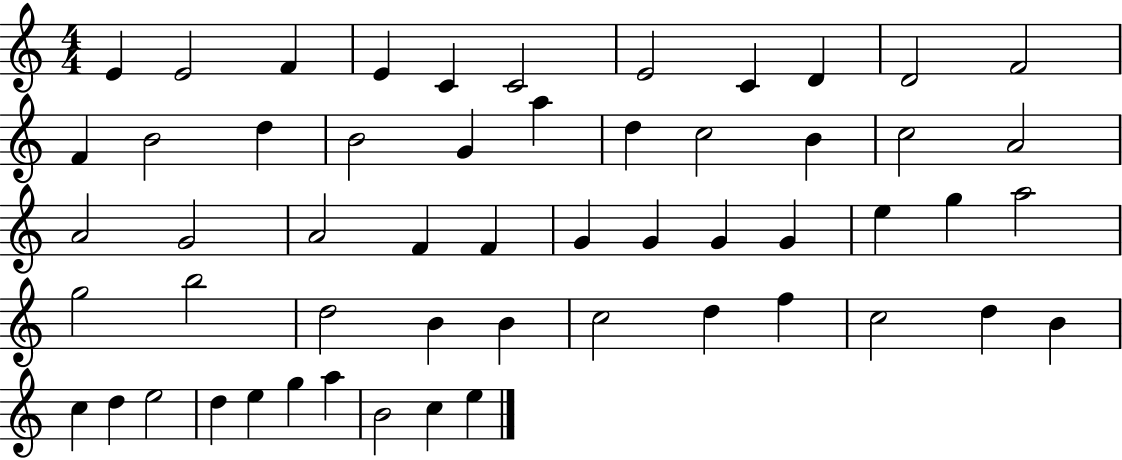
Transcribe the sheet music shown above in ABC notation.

X:1
T:
M:4/4
L:1/8
K:C
E2 E4 F2 | E2 C2 C4 | E4 C2 D2 | D4 F4 |
F2 B4 d2 | B4 G2 a2 | d2 c4 B2 | c4 A4 |
A4 G4 | A4 F2 F2 | G2 G2 G2 G2 | e2 g2 a4 |
g4 b4 | d4 B2 B2 | c4 d2 f2 | c4 d2 B2 |
c2 d2 e4 | d2 e2 g2 a2 | B4 c2 e2 |]